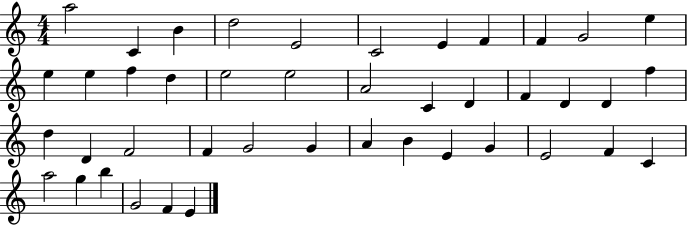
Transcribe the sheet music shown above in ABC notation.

X:1
T:
M:4/4
L:1/8
K:C
a4 C2 B2 | d4 E4 | C4 E2 F2 | F2 G4 e2 |
e2 e2 f2 d2 | e4 e4 | A4 C2 D2 | F2 D2 D2 f2 |
d2 D2 F4 | F2 G4 G2 | A2 B2 E2 G2 | E4 F2 C2 |
a4 g2 b2 | G4 F2 E2 |]